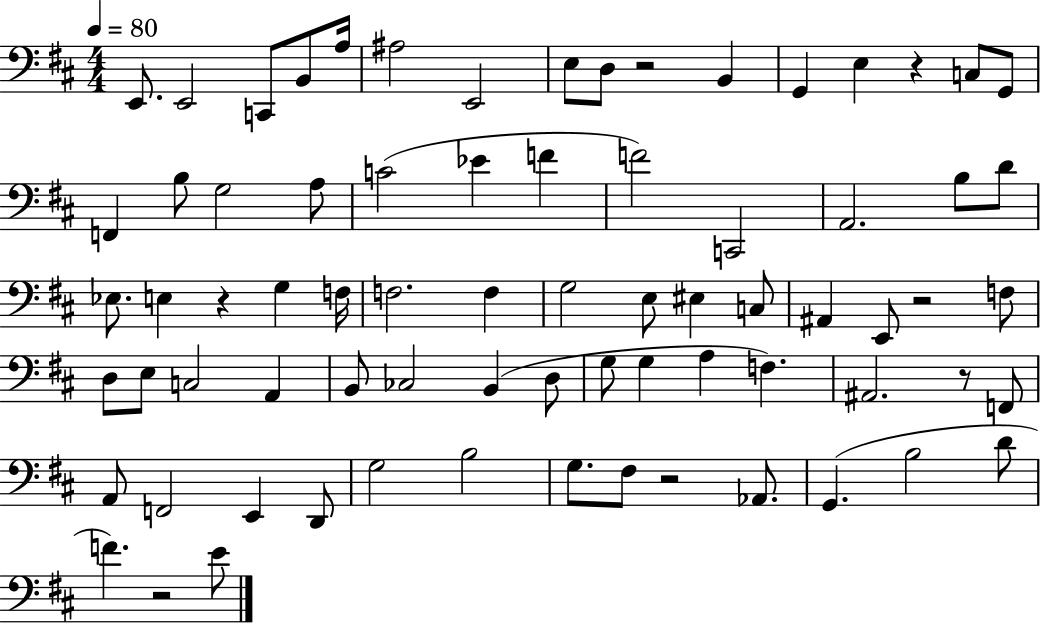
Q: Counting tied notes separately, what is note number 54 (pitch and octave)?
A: A2